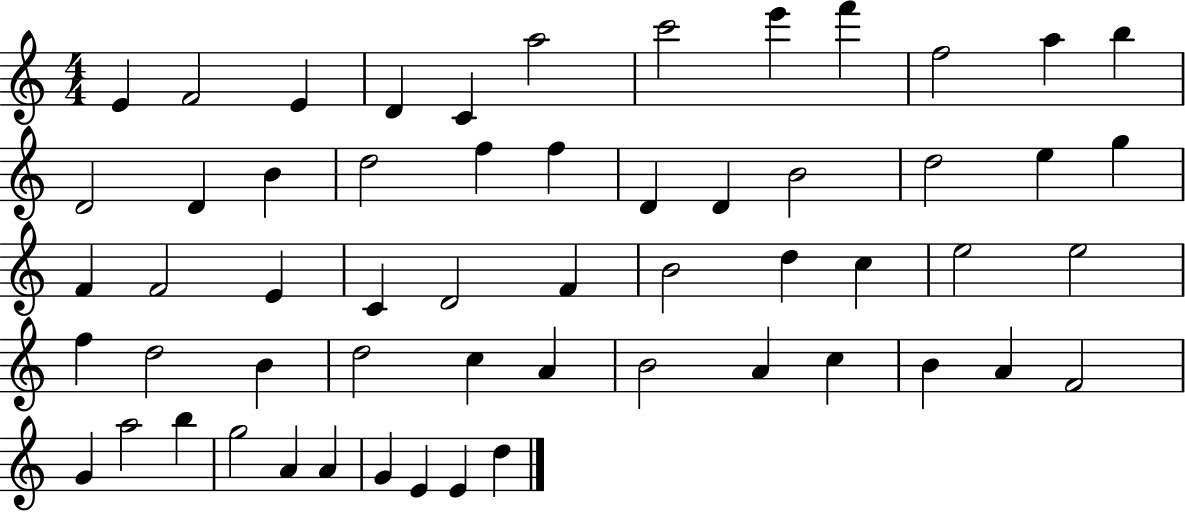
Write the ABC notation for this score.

X:1
T:
M:4/4
L:1/8
K:C
E2 F4 E2 | D2 C2 a4 | c'4 e'2 f'2 | f4 a2 b2 |
D4 D2 B2 | d4 f2 f2 | D2 D2 B4 | d4 e2 g2 |
F2 F4 E2 | C2 D4 F2 | B4 d2 c2 | e4 e4 |
f2 d4 B2 | d4 c2 A2 | B4 A2 c2 | B2 A2 F4 |
G2 a4 b2 | g4 A2 A2 | G2 E2 E2 d2 |]